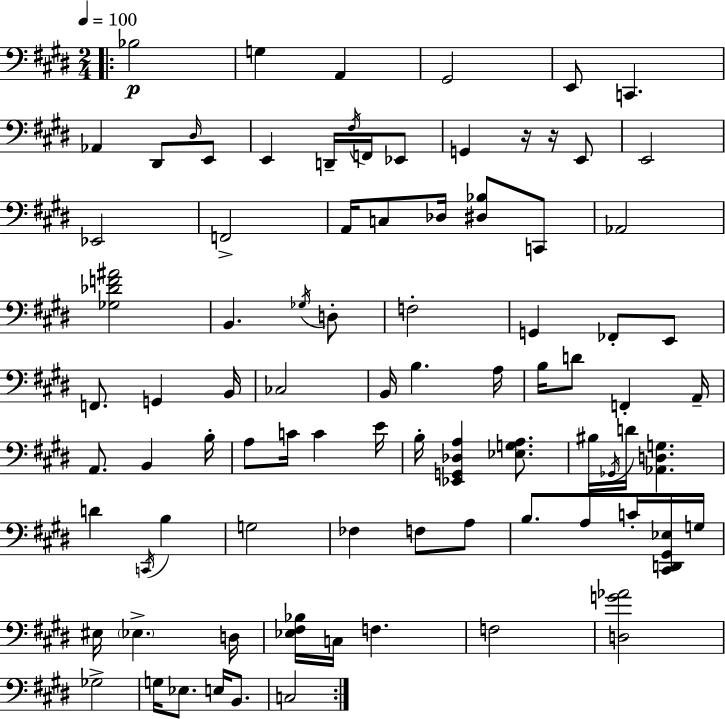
X:1
T:
M:2/4
L:1/8
Q:1/4=100
K:E clef=bass
|: !p!_B,4 | =G,2 A,,2 | G,,4 | E,, =C,,3 |
_A,,2 D,, {D,/2} E,, | E,,2 !tenuto!=D,,/2 {/F,/2} =F,,/2 _E,, | =G,,2 z/2 z/2 E,, | E,,4 |
_E,,4 | !accent!=F,,4 | A,,/2 =C, _D,/2 [^D,_B,] =C,, | _A,,4 |
[_G,_D=F^A]4 | B,,3 {/_G,/2} .=D, | .=F,4 | =G,,2 ._F,, E,, |
=F,,3/2 =G,,2 B,,/2 | _C,4 | B,,/2 B,3 A,/2 | B,/2 =D .=F,,2 !tenuto!A,,/2 |
A,,3/2 B,,2 .B,/2 | A, =C/2 =C2 E/2 | .B,/2 [_E,,=G,,_D,A,]2 [_E,=G,A,]3/2 | ^B,/2 {/_G,,/2} =D/2 [_A,,=D,=G,]3 |
=D2 {/=C,,/2} B,2 | =G,4 | _F,2 =F, A, | B,3/2 A, .=C/2 [^C,,=D,,G,,_E,]/2 =G,/2 |
^E,/2 !accent!_E,3 =D,/2 | [_E,F,_B,]/2 =C,/2 =F,3 | =F,4 | [=D,=G_A]4 |
!accent!_G,4 | =G,/2 _E,3/2 =E,/2 B,,3/2 | =C,4 :|